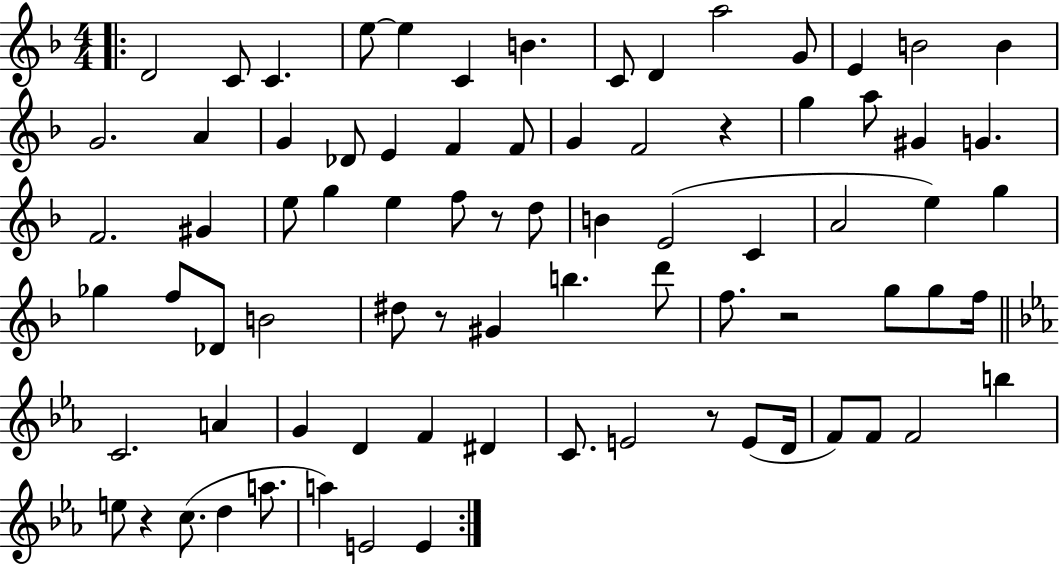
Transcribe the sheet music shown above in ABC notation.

X:1
T:
M:4/4
L:1/8
K:F
|: D4 C C3 | e- e2 C2 =B3 | C D2 a4 G | E2 =B4 =B2 |
G6 A2 | G2 _D E2 F2 F | G2 F4 z2 | g2 a ^G2 =G3 |
F6 ^G2 | e g2 e2 f z d | =B2 (E4 C2 | A4 e2) g2 |
_g2 f _D =B4 | ^d z ^G2 =b3 =d' | f3/2 z4 g g f/2 ||
K:Cm
C6 =A2 | G2 D2 F2 ^D2 | C3/2 =E4 z (=E D/2 | F) F F4 =b2 |
=e z2 (c3/2 d2 =a3/2 | =a2) =E4 =E2 :|